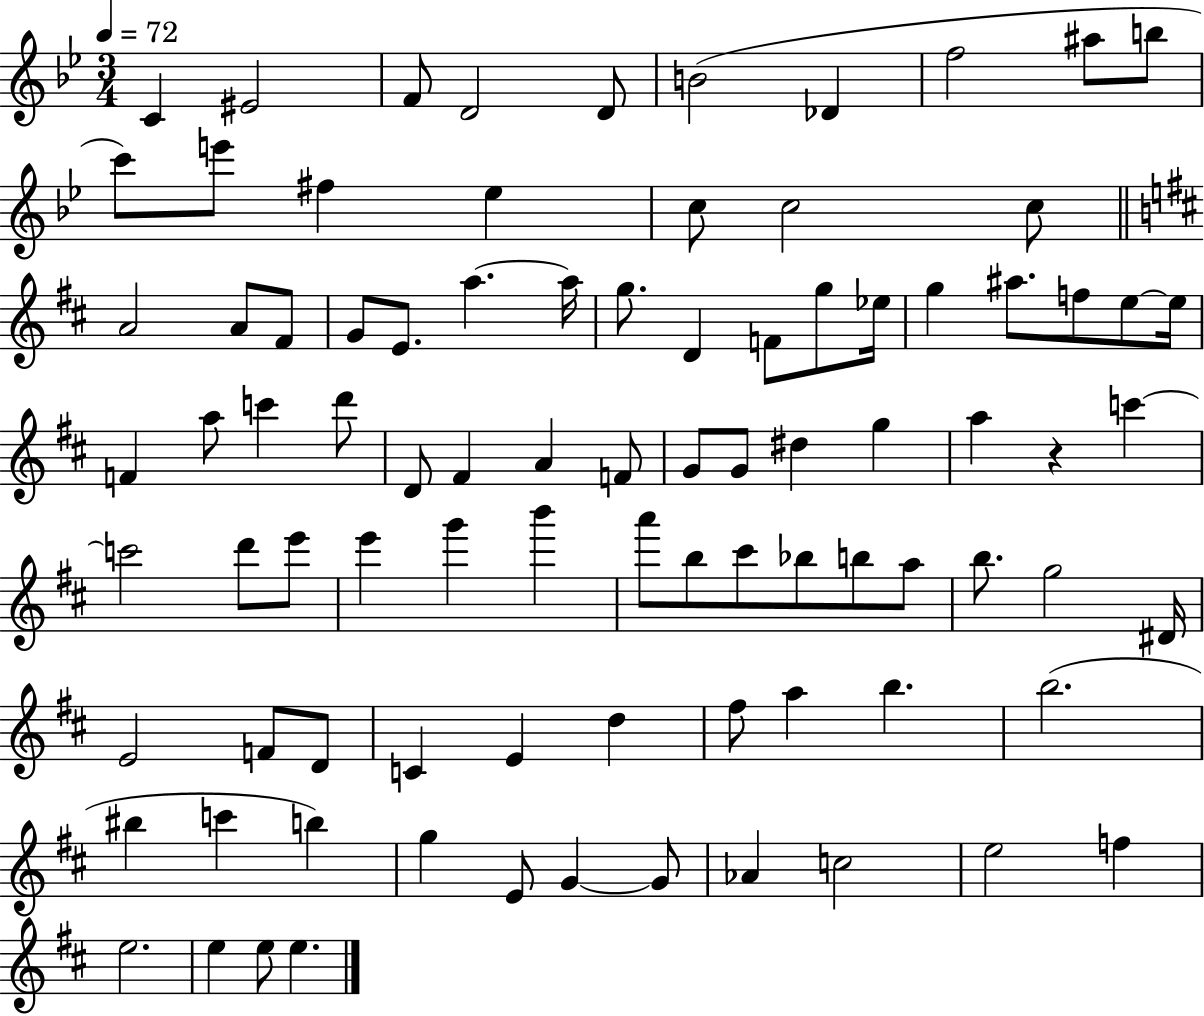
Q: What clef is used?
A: treble